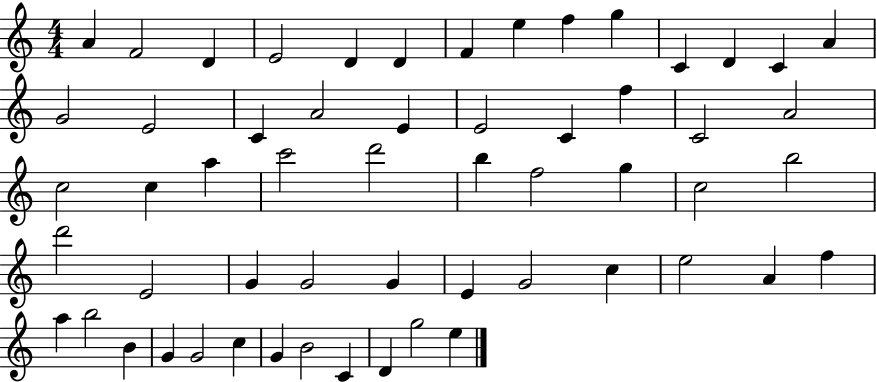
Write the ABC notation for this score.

X:1
T:
M:4/4
L:1/8
K:C
A2 F4 D2 | E4 D2 D2 | F2 e2 f2 g2 | C2 D2 C2 A2 |
G4 E4 | C2 A4 E2 | E4 C2 f2 | C4 A4 |
c4 c2 a2 | c'4 d'4 | b2 f4 g2 | c4 b4 |
d'4 E4 | G2 G4 G2 | E2 G4 c2 | e4 A2 f2 |
a2 b4 B2 | G2 G4 c2 | G2 B4 C2 | D2 g4 e2 |]